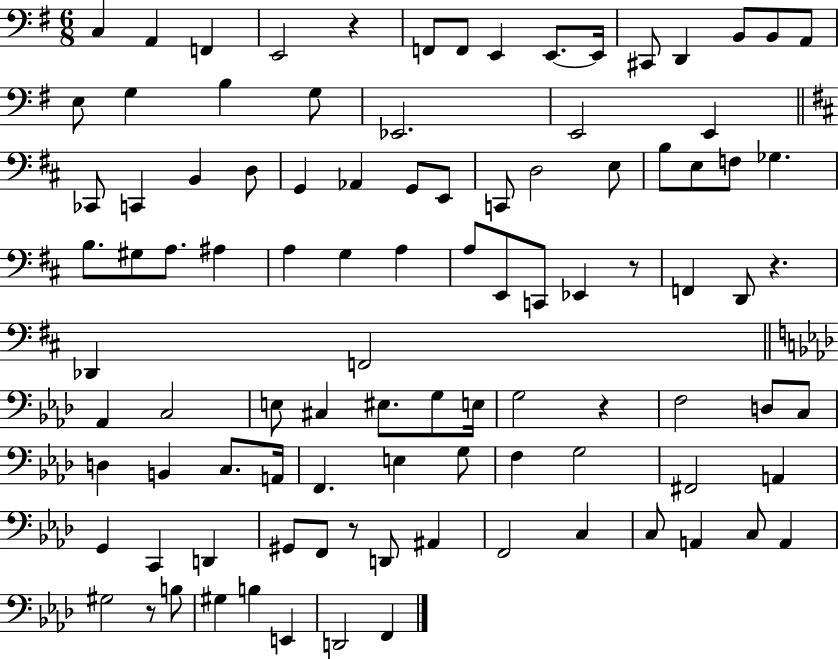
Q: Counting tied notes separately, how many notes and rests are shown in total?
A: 99